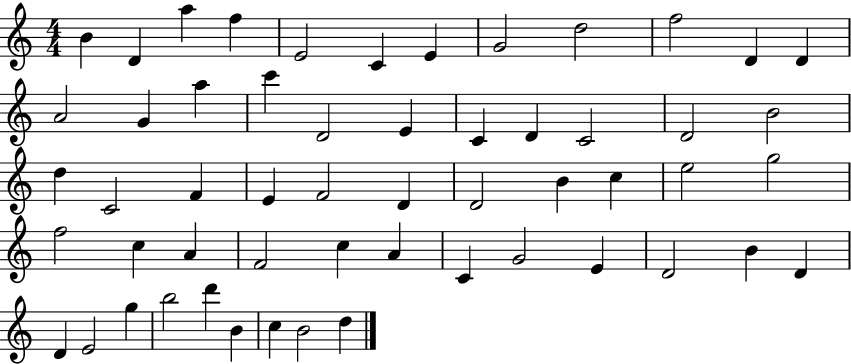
B4/q D4/q A5/q F5/q E4/h C4/q E4/q G4/h D5/h F5/h D4/q D4/q A4/h G4/q A5/q C6/q D4/h E4/q C4/q D4/q C4/h D4/h B4/h D5/q C4/h F4/q E4/q F4/h D4/q D4/h B4/q C5/q E5/h G5/h F5/h C5/q A4/q F4/h C5/q A4/q C4/q G4/h E4/q D4/h B4/q D4/q D4/q E4/h G5/q B5/h D6/q B4/q C5/q B4/h D5/q